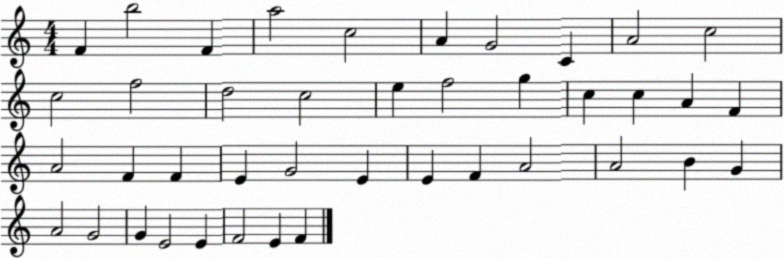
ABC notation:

X:1
T:
M:4/4
L:1/8
K:C
F2 b4 F2 | a4 c4 | A2 G4 C2 | A4 c4 |
c4 f4 | d4 c4 | e2 f4 g2 | c2 c2 A2 F2 |
A4 F2 F2 | E2 G4 E2 | E2 F2 A4 | A4 B2 G2 |
A4 G4 | G2 E4 E2 | F4 E2 F2 |]